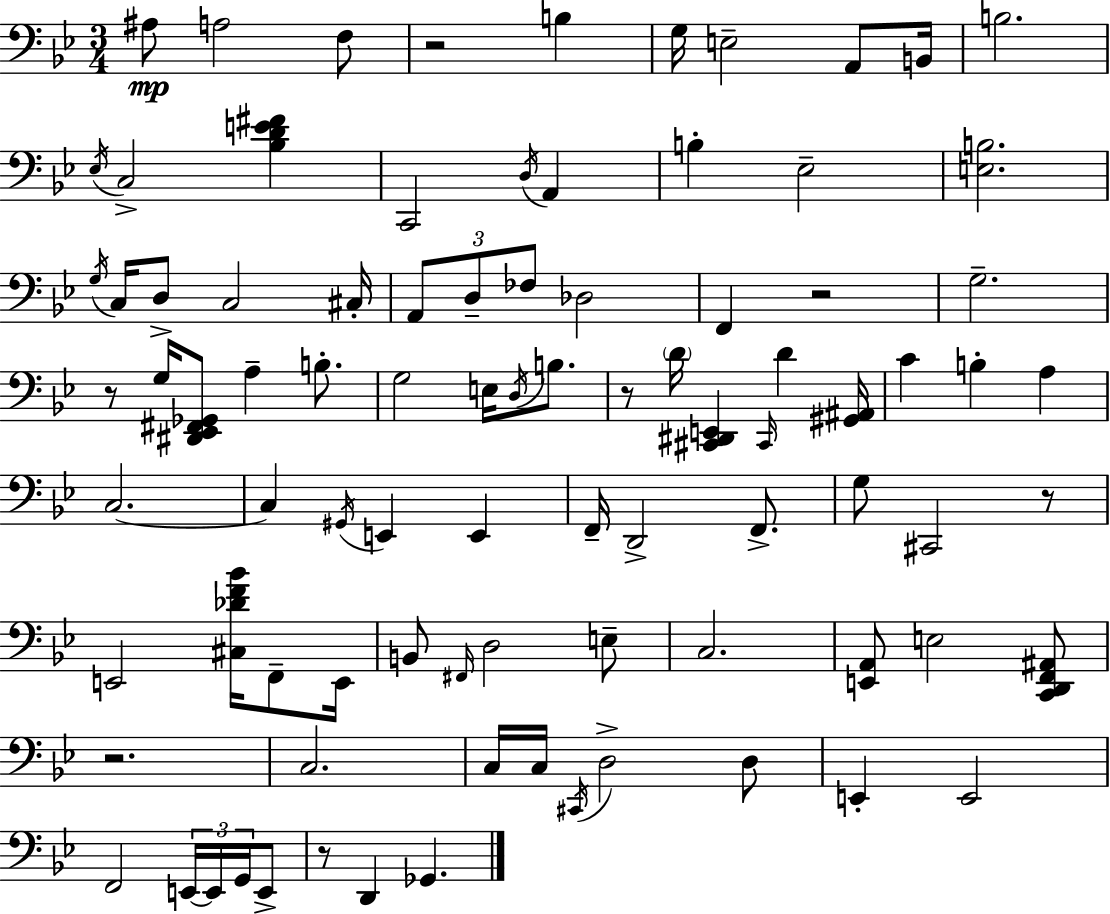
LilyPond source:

{
  \clef bass
  \numericTimeSignature
  \time 3/4
  \key bes \major
  ais8\mp a2 f8 | r2 b4 | g16 e2-- a,8 b,16 | b2. | \break \acciaccatura { ees16 } c2-> <bes d' e' fis'>4 | c,2 \acciaccatura { d16 } a,4 | b4-. ees2-- | <e b>2. | \break \acciaccatura { g16 } c16 d8-> c2 cis16-. | \tuplet 3/2 { a,8 d8-- fes8 } des2 | f,4 r2 | g2.-- | \break r8 g16 <dis, ees, fis, ges,>8 a4-- b8.-. | g2 e16 \acciaccatura { d16 } b8. | r8 \parenthesize d'16 <cis, dis, e,>4 \grace { cis,16 } d'4 <gis, ais,>16 | c'4 b4-. a4 | \break c2.~ | c4 \acciaccatura { gis,16 } e,4 e,4 | f,16-- d,2-> f,8.-> | g8 cis,2 r8 | \break e,2 <cis des' f' bes'>16 f,8-- e,16 | b,8 \grace { fis,16 } d2 e8-- | c2. | <e, a,>8 e2 <c, d, f, ais,>8 | \break r2. | c2. | c16 c16 \acciaccatura { cis,16 } d2-> d8 | e,4-. e,2 | \break f,2 \tuplet 3/2 { e,16~ e,16 g,16 } e,8-> | r8 d,4 ges,4. | \bar "|."
}